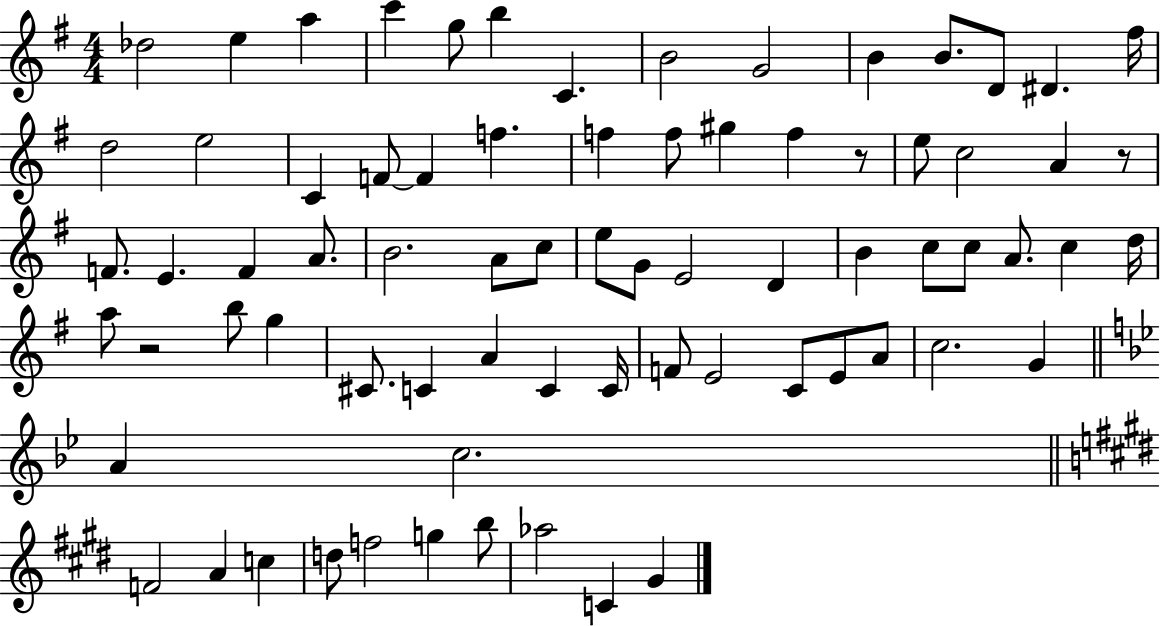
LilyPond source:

{
  \clef treble
  \numericTimeSignature
  \time 4/4
  \key g \major
  des''2 e''4 a''4 | c'''4 g''8 b''4 c'4. | b'2 g'2 | b'4 b'8. d'8 dis'4. fis''16 | \break d''2 e''2 | c'4 f'8~ f'4 f''4. | f''4 f''8 gis''4 f''4 r8 | e''8 c''2 a'4 r8 | \break f'8. e'4. f'4 a'8. | b'2. a'8 c''8 | e''8 g'8 e'2 d'4 | b'4 c''8 c''8 a'8. c''4 d''16 | \break a''8 r2 b''8 g''4 | cis'8. c'4 a'4 c'4 c'16 | f'8 e'2 c'8 e'8 a'8 | c''2. g'4 | \break \bar "||" \break \key bes \major a'4 c''2. | \bar "||" \break \key e \major f'2 a'4 c''4 | d''8 f''2 g''4 b''8 | aes''2 c'4 gis'4 | \bar "|."
}